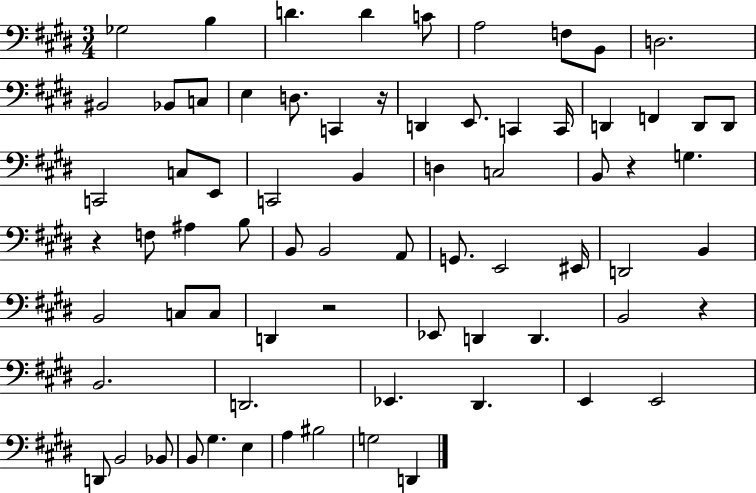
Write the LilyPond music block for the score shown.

{
  \clef bass
  \numericTimeSignature
  \time 3/4
  \key e \major
  ges2 b4 | d'4. d'4 c'8 | a2 f8 b,8 | d2. | \break bis,2 bes,8 c8 | e4 d8. c,4 r16 | d,4 e,8. c,4 c,16 | d,4 f,4 d,8 d,8 | \break c,2 c8 e,8 | c,2 b,4 | d4 c2 | b,8 r4 g4. | \break r4 f8 ais4 b8 | b,8 b,2 a,8 | g,8. e,2 eis,16 | d,2 b,4 | \break b,2 c8 c8 | d,4 r2 | ees,8 d,4 d,4. | b,2 r4 | \break b,2. | d,2. | ees,4. dis,4. | e,4 e,2 | \break d,8 b,2 bes,8 | b,8 gis4. e4 | a4 bis2 | g2 d,4 | \break \bar "|."
}